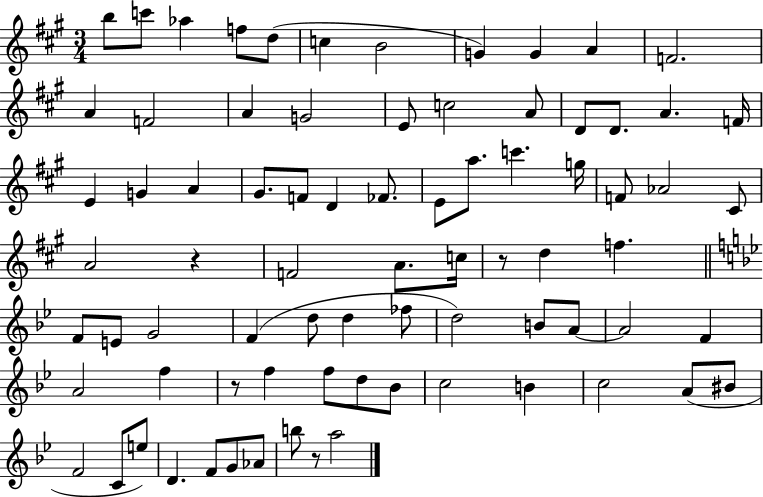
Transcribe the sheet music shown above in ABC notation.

X:1
T:
M:3/4
L:1/8
K:A
b =c' _a2 =f (d | =c2 B4 | =G2) =G2 A2 | =F6 |
A2 =F4 | A2 =G4 | E =c4 A | D D3/2 A3 =F/2 |
E2 =G2 A2 | G3/2 =F D2 _F3/2 | E a3/2 =c'3 =g/2 | =F _A4 C |
A4 z2 | =F4 A3/2 =c/2 | z d2 =f3 ||
K:Bb
F =E G4 | (F2 d d2 _f | d4) =B A- | A4 F2 |
A4 f2 | z f2 f d B | c4 =B2 | c4 (A ^B |
F4 C =e) | D3 F G _A | =b z a4 |]